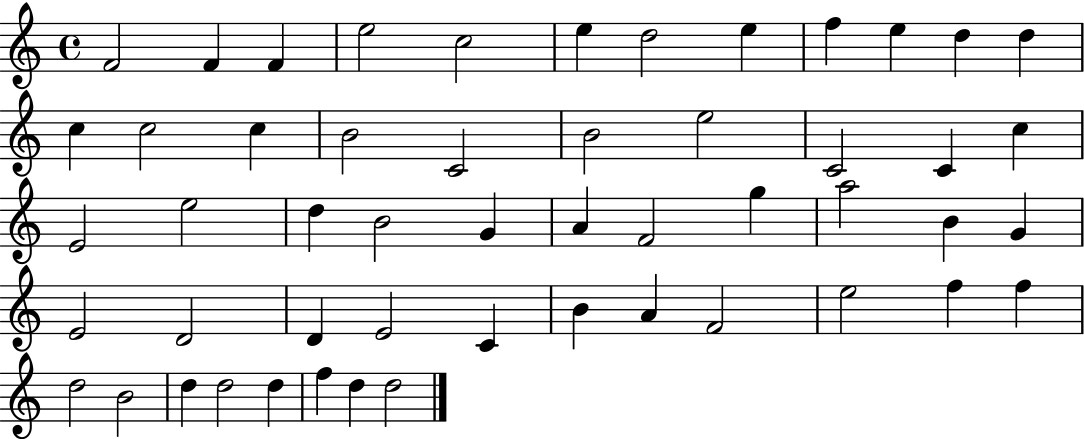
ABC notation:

X:1
T:
M:C
L:1/8
K:C
F4 F2 F2 | e4 c4 | e2 d4 e2 | f2 e2 d2 d2 |
c2 c4 c2 | B4 C4 | B4 e4 | C4 C2 c2 |
E4 e4 | d2 B4 G2 | A2 F4 g2 | a4 B2 G2 |
E4 D4 | D2 E4 C2 | B2 A2 F4 | e4 f2 f2 |
d4 B4 | d2 d4 d2 | f2 d2 d4 |]